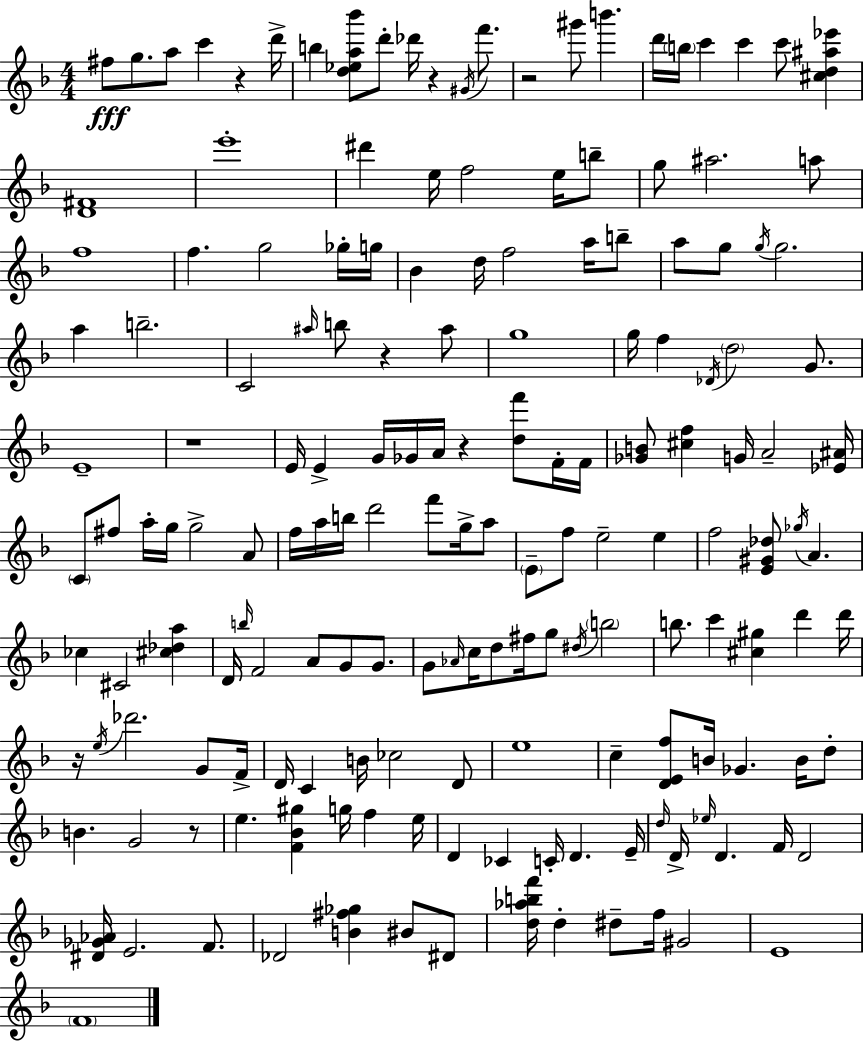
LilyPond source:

{
  \clef treble
  \numericTimeSignature
  \time 4/4
  \key f \major
  fis''8\fff g''8. a''8 c'''4 r4 d'''16-> | b''4 <d'' ees'' a'' bes'''>8 d'''8-. des'''16 r4 \acciaccatura { gis'16 } f'''8. | r2 gis'''8 b'''4. | d'''16 \parenthesize b''16 c'''4 c'''4 c'''8 <cis'' d'' ais'' ees'''>4 | \break <d' fis'>1 | e'''1-. | dis'''4 e''16 f''2 e''16 b''8-- | g''8 ais''2. a''8 | \break f''1 | f''4. g''2 ges''16-. g''16 | bes'4 d''16 f''2 a''16 b''8-- | a''8 g''8 \acciaccatura { g''16 } g''2. | \break a''4 b''2.-- | c'2 \grace { ais''16 } b''8 r4 ais''8 | g''1 | g''16 f''4 \acciaccatura { des'16 } \parenthesize d''2 g'8. | \break e'1-- | r1 | e'16 e'4-> g'16 ges'16 a'16 r4 <d'' f'''>8 f'16-. f'16 | <ges' b'>8 <cis'' f''>4 g'16 a'2-- <ees' ais'>16 | \break \parenthesize c'8 fis''8 a''16-. g''16 g''2-> a'8 | f''16 a''16 b''16 d'''2 f'''8 g''16-> a''8 | \parenthesize e'8-- f''8 e''2-- e''4 | f''2 <e' gis' des''>8 \acciaccatura { ges''16 } a'4. | \break ces''4 cis'2 <cis'' des'' a''>4 | d'16 \grace { b''16 } f'2 a'8 g'8 g'8. | g'8 \grace { aes'16 } c''16 d''8 fis''16 g''8 \acciaccatura { dis''16 } \parenthesize b''2 | b''8. c'''4 <cis'' gis''>4 d'''4 d'''16 | \break r16 \acciaccatura { e''16 } des'''2. g'8 f'16-> | d'16 c'4 b'16 ces''2 d'8 | e''1 | c''4-- <d' e' f''>8 b'16 ges'4. b'16 d''8-. | \break b'4. g'2 r8 | e''4. <f' bes' gis''>4 g''16 f''4 e''16 | d'4 ces'4 c'16-. d'4. e'16-- | \grace { d''16 } d'16-> \grace { ees''16 } d'4. f'16 d'2 | \break <dis' ges' aes'>16 e'2. f'8. | des'2 <b' fis'' ges''>4 bis'8 dis'8 | <d'' aes'' b'' f'''>16 d''4-. dis''8-- f''16 gis'2 | e'1 | \break \parenthesize f'1 | \bar "|."
}